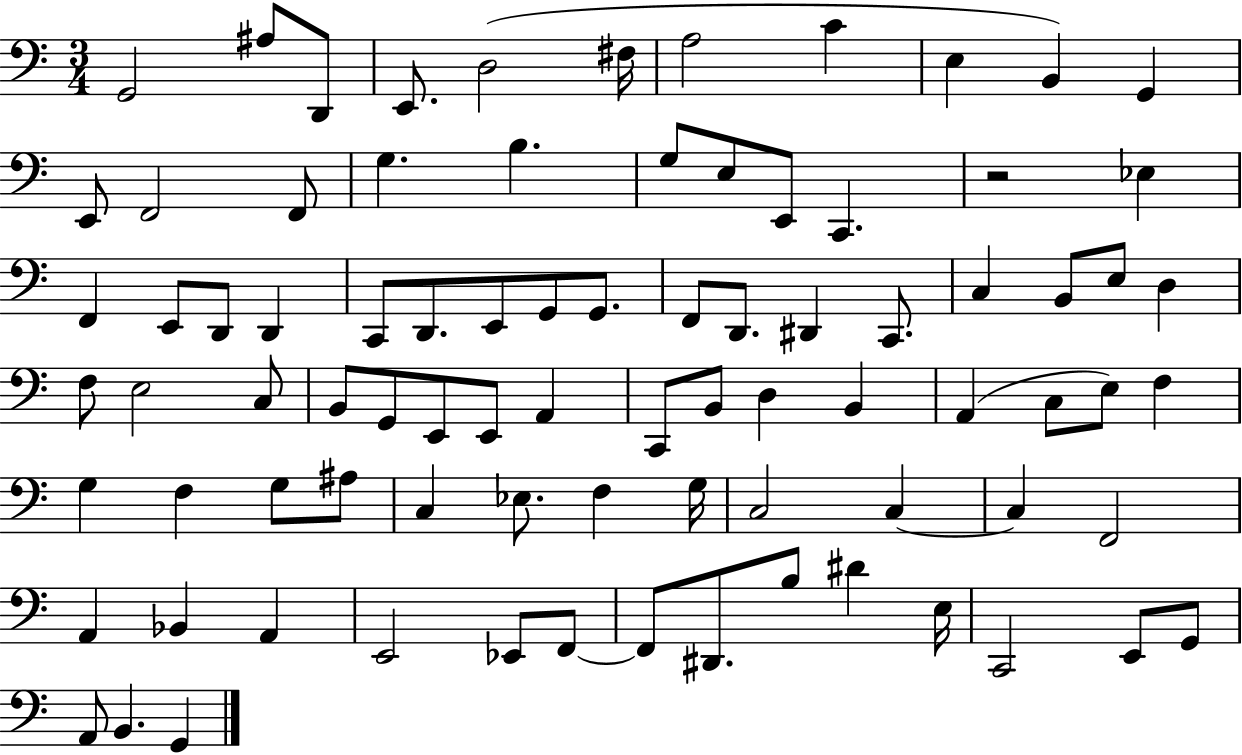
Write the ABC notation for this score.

X:1
T:
M:3/4
L:1/8
K:C clef=bass
G,,4 ^A, D,, | E,,3/2 (D,4 ^F,/2 | A,4 C2 | E,2 B,,2) G,,2 |
E,, F,,4 F,, | G,3 B,3 | G, E, E,, C,,3 | z4 _E,2 |
F,,2 E,, D,, D,,2 | C,, D,,3/2 E,, G,, G,,3/2 | F,, D,,3/2 ^D,,2 C,,3/2 | C,2 B,, E, D,2 |
F, E,4 C, | B,, G,, E,, E,, A,,2 | C,, B,, D,2 B,,2 | (A,,2 C, E,) F,2 |
G,2 F,2 G, ^A, | C,2 _E,3/2 F,2 G,/2 | C,4 C,2- | C,2 F,,4 |
A,,2 _B,,2 A,,2 | E,,4 _E,, F,,- | F,, ^D,,3/2 B, ^D2 E,/2 | C,,4 E,, G,, |
A,, B,,3 G,,2 |]